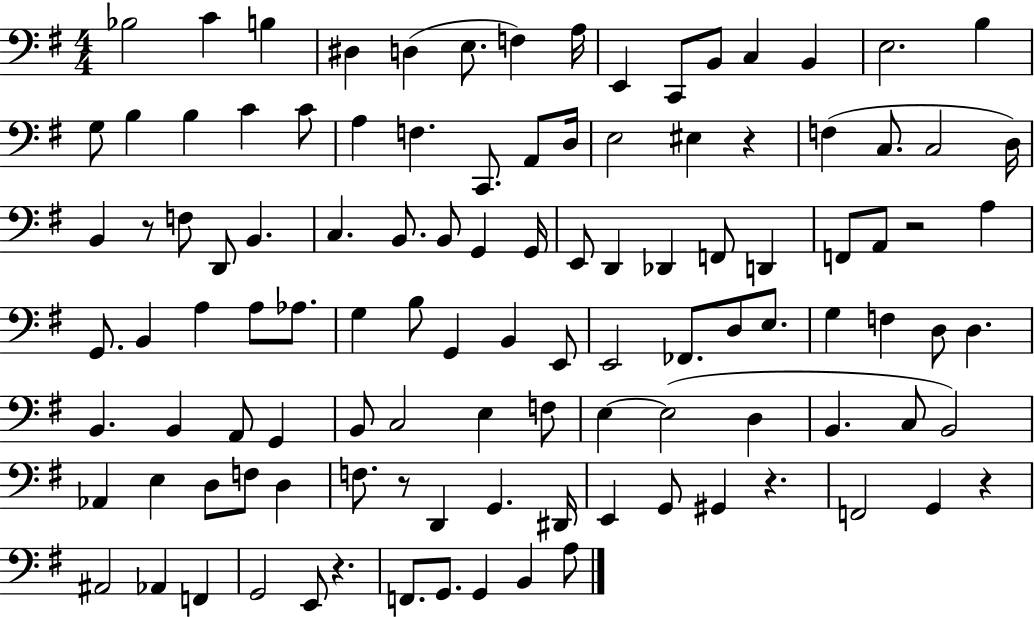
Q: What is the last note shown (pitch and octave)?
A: A3